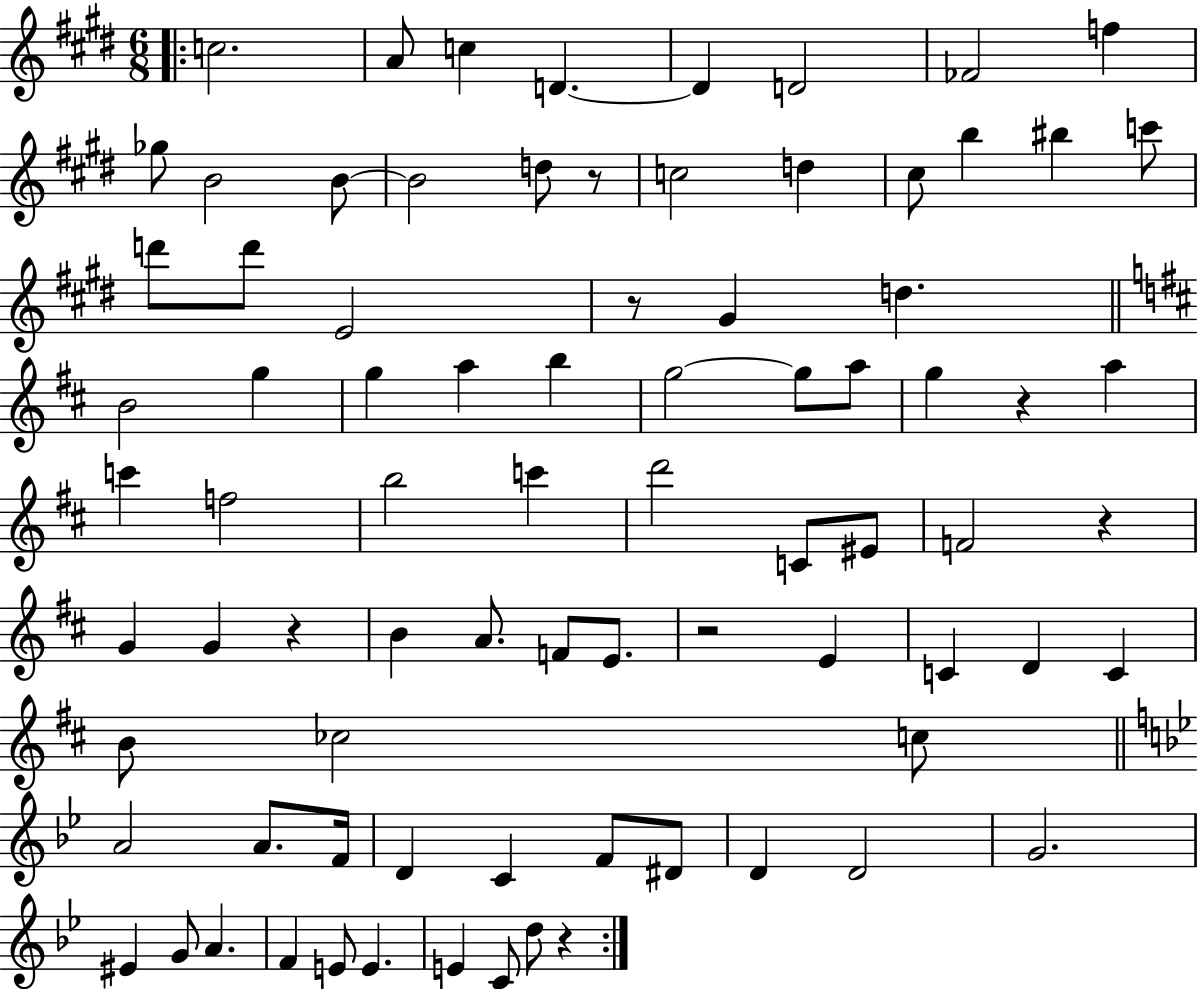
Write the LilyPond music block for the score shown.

{
  \clef treble
  \numericTimeSignature
  \time 6/8
  \key e \major
  \repeat volta 2 { \bar ".|:" c''2. | a'8 c''4 d'4.~ | d'4 d'2 | fes'2 f''4 | \break ges''8 b'2 b'8~ | b'2 d''8 r8 | c''2 d''4 | cis''8 b''4 bis''4 c'''8 | \break d'''8 d'''8 e'2 | r8 gis'4 d''4. | \bar "||" \break \key d \major b'2 g''4 | g''4 a''4 b''4 | g''2~ g''8 a''8 | g''4 r4 a''4 | \break c'''4 f''2 | b''2 c'''4 | d'''2 c'8 eis'8 | f'2 r4 | \break g'4 g'4 r4 | b'4 a'8. f'8 e'8. | r2 e'4 | c'4 d'4 c'4 | \break b'8 ces''2 c''8 | \bar "||" \break \key bes \major a'2 a'8. f'16 | d'4 c'4 f'8 dis'8 | d'4 d'2 | g'2. | \break eis'4 g'8 a'4. | f'4 e'8 e'4. | e'4 c'8 d''8 r4 | }
}